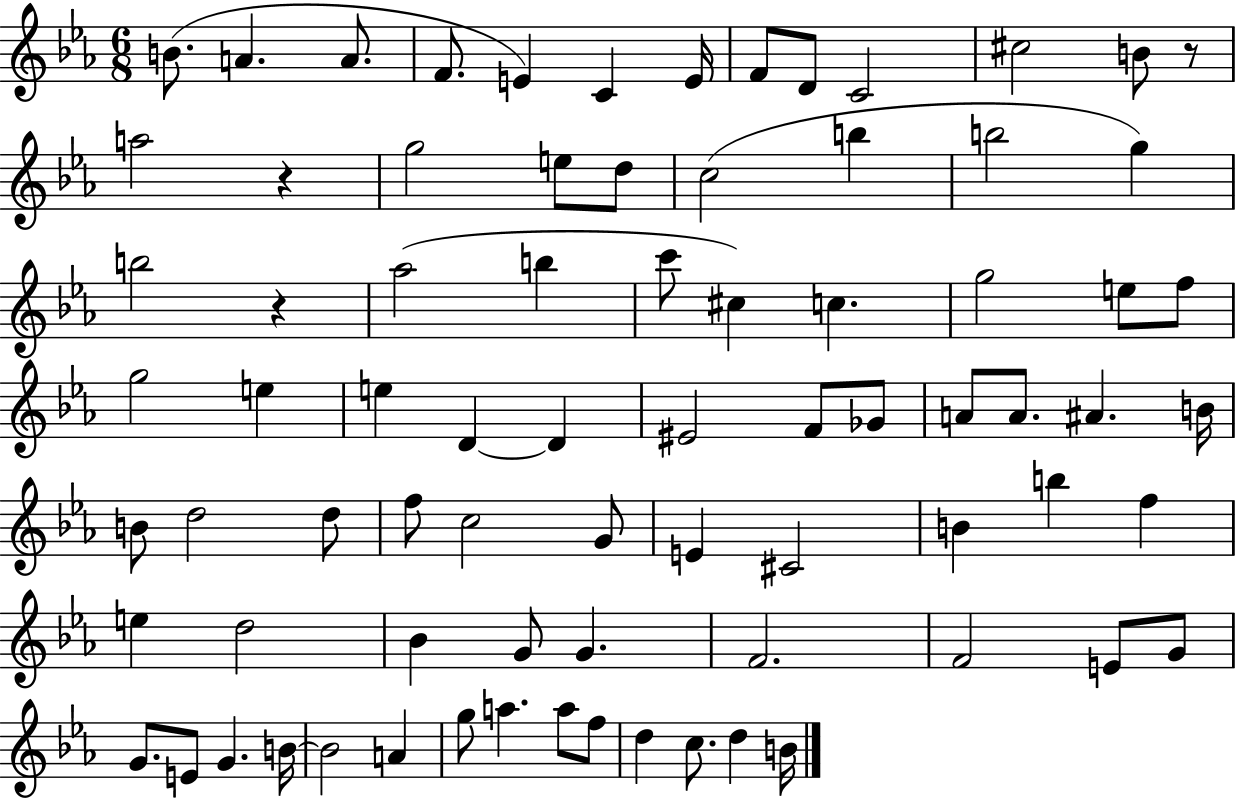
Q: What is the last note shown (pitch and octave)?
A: B4